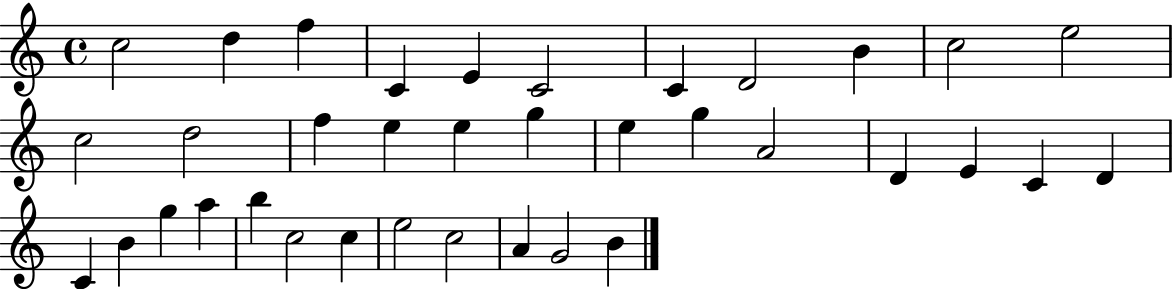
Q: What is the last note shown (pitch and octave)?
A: B4